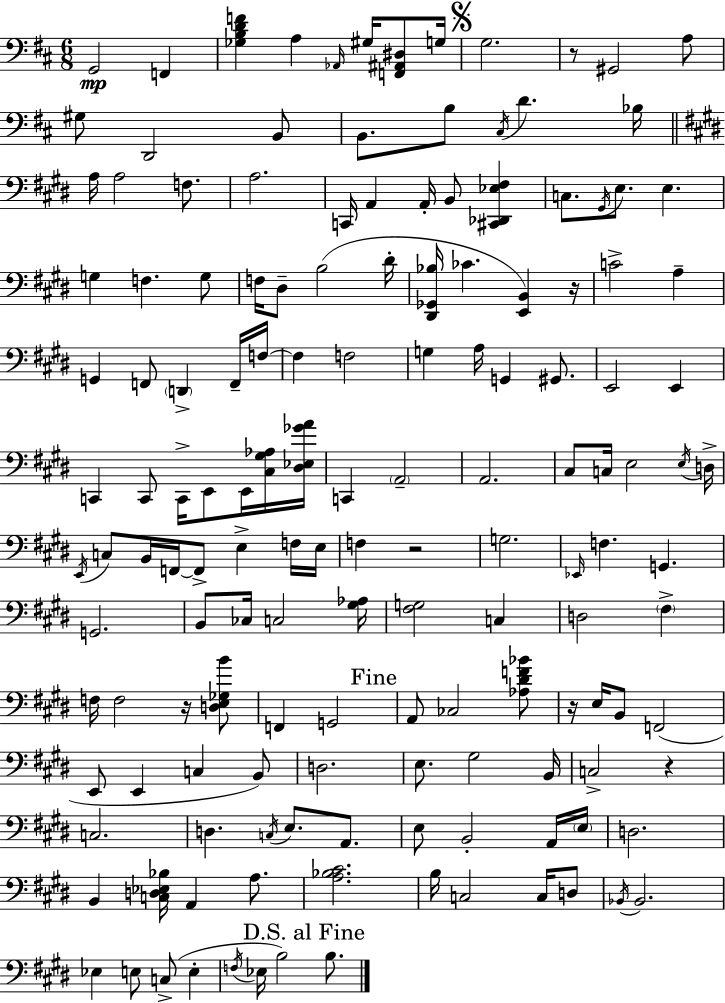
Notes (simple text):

G2/h F2/q [Gb3,B3,D4,F4]/q A3/q {Ab2/s} G#3/s [F2,A#2,D#3]/e G3/s G3/h. R/e G#2/h A3/e G#3/e D2/h B2/e B2/e. B3/e {C#3/s} D4/q. Bb3/s A3/s A3/h F3/e. A3/h. C2/s A2/q A2/s B2/e [C#2,Db2,Eb3,F#3]/q C3/e. {G#2/s} E3/e. E3/q. G3/q F3/q. G3/e F3/s D#3/e B3/h D#4/s [D#2,Gb2,Bb3]/s Cb4/q. [E2,B2]/q R/s C4/h A3/q G2/q F2/e D2/q F2/s F3/s F3/q F3/h G3/q A3/s G2/q G#2/e. E2/h E2/q C2/q C2/e C2/s E2/e E2/s [C#3,G#3,Ab3]/s [D#3,Eb3,Gb4,A4]/s C2/q A2/h A2/h. C#3/e C3/s E3/h {E3/s} D3/s {E2/s} C3/e B2/s F2/s F2/e E3/q F3/s E3/s F3/q R/h G3/h. {Eb2/s} F3/q. G2/q. G2/h. B2/e Cb3/s C3/h [G#3,Ab3]/s [F#3,G3]/h C3/q D3/h F#3/q F3/s F3/h R/s [D3,E3,Gb3,B4]/e F2/q G2/h A2/e Cb3/h [Ab3,D#4,F4,Bb4]/e R/s E3/s B2/e F2/h E2/e E2/q C3/q B2/e D3/h. E3/e. G#3/h B2/s C3/h R/q C3/h. D3/q. {C3/s} E3/e. A2/e. E3/e B2/h A2/s E3/s D3/h. B2/q [C3,D3,Eb3,Bb3]/s A2/q A3/e. [A3,Bb3,C#4]/h. B3/s C3/h C3/s D3/e {Bb2/s} Bb2/h. Eb3/q E3/e C3/e E3/q {F3/s} Eb3/s B3/h B3/e.